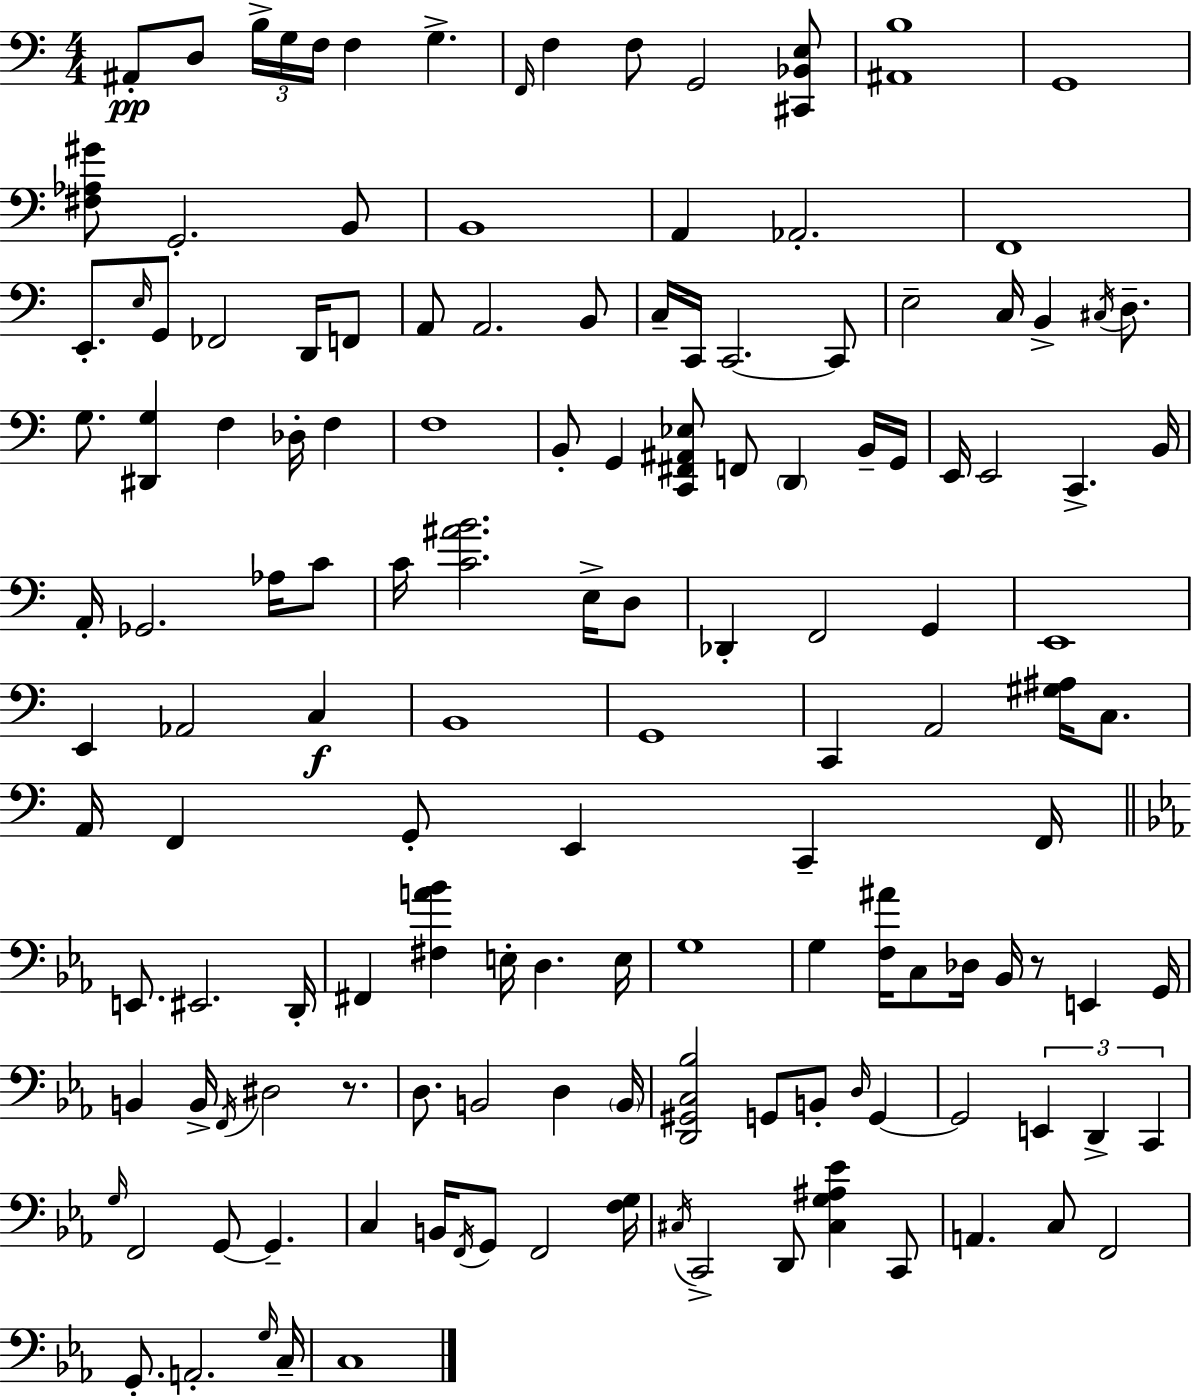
A#2/e D3/e 3(B3/s G3/s F3/s) F3/q G3/q. {F2/s} F3/q F3/e G2/h [C#2,Bb2,E3]/e [A#2,B3]/w G2/w [F#3,Ab3,G#4]/e G2/h. B2/e B2/w A2/q Ab2/h. F2/w E2/e. {E3/s} G2/e Fb2/h D2/s F2/e A2/e A2/h. B2/e C3/s C2/s C2/h. C2/e E3/h C3/s B2/q {C#3/s} D3/e. G3/e. [D#2,G3]/q F3/q Db3/s F3/q F3/w B2/e G2/q [C2,F#2,A#2,Eb3]/e F2/e D2/q B2/s G2/s E2/s E2/h C2/q. B2/s A2/s Gb2/h. Ab3/s C4/e C4/s [C4,A#4,B4]/h. E3/s D3/e Db2/q F2/h G2/q E2/w E2/q Ab2/h C3/q B2/w G2/w C2/q A2/h [G#3,A#3]/s C3/e. A2/s F2/q G2/e E2/q C2/q F2/s E2/e. E#2/h. D2/s F#2/q [F#3,A4,Bb4]/q E3/s D3/q. E3/s G3/w G3/q [F3,A#4]/s C3/e Db3/s Bb2/s R/e E2/q G2/s B2/q B2/s {F2/s} D#3/h R/e. D3/e. B2/h D3/q B2/s [D2,G#2,C3,Bb3]/h G2/e B2/e {D3/s} G2/q G2/h 3(E2/q D2/q C2/q) {G3/s} F2/h G2/e G2/q. C3/q B2/s {F2/s} G2/e F2/h [F3,G3]/s {C#3/s} C2/h D2/e [C#3,G3,A#3,Eb4]/q C2/e A2/q. C3/e F2/h G2/e. A2/h. {G3/s} C3/s C3/w